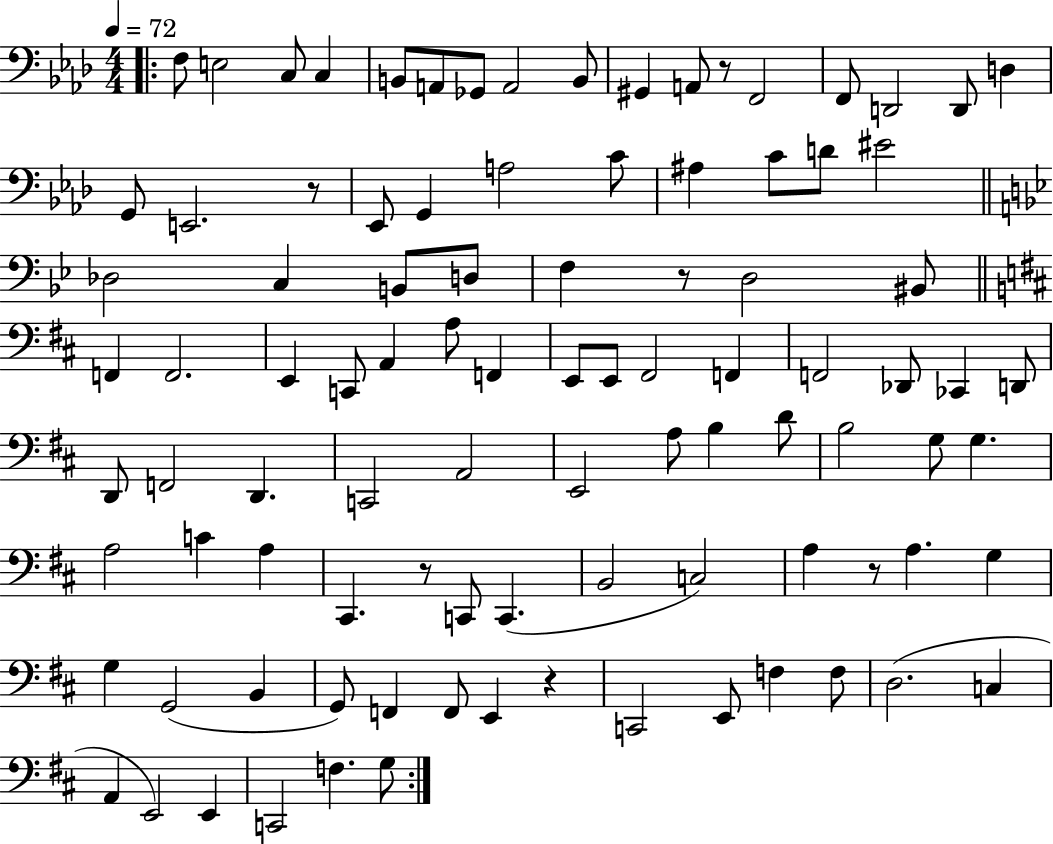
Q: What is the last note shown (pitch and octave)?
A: G3